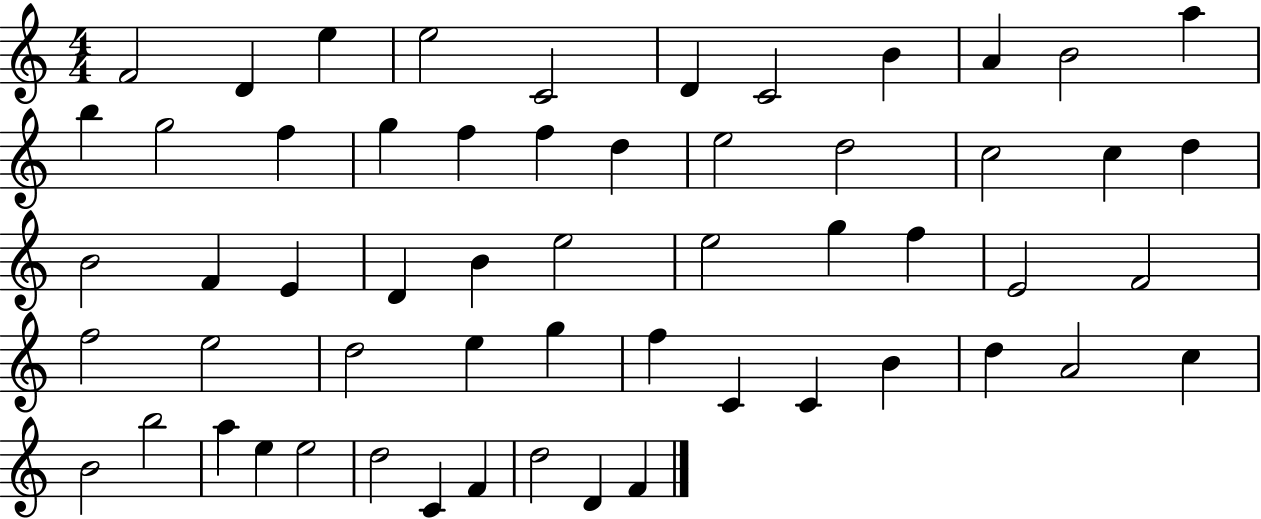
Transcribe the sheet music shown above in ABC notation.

X:1
T:
M:4/4
L:1/8
K:C
F4 D2 e2 | e4 C4 | D2 C4 B2 | A2 B4 a2 |
b2 g4 f2 | g2 f2 f2 d2 | e4 d4 | c4 c2 d2 |
B4 F2 E2 | D2 B2 e4 | e4 g2 f2 | E4 F4 |
f4 e4 | d4 e2 g2 | f2 C2 C2 B2 | d2 A4 c2 |
B4 b4 | a2 e2 e4 | d4 C2 F2 | d4 D2 F2 |]